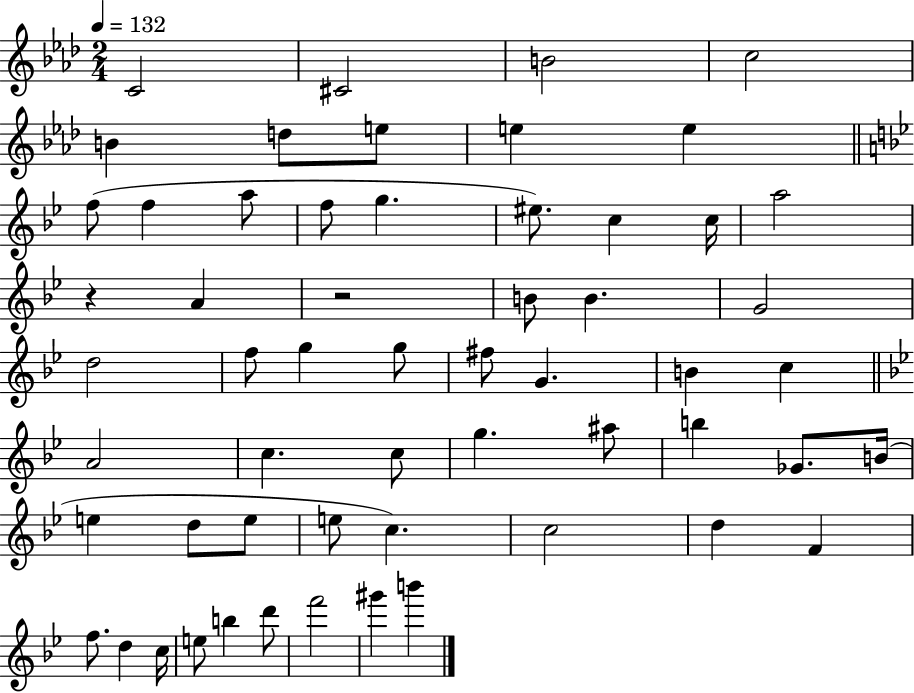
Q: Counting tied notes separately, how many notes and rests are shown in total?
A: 57